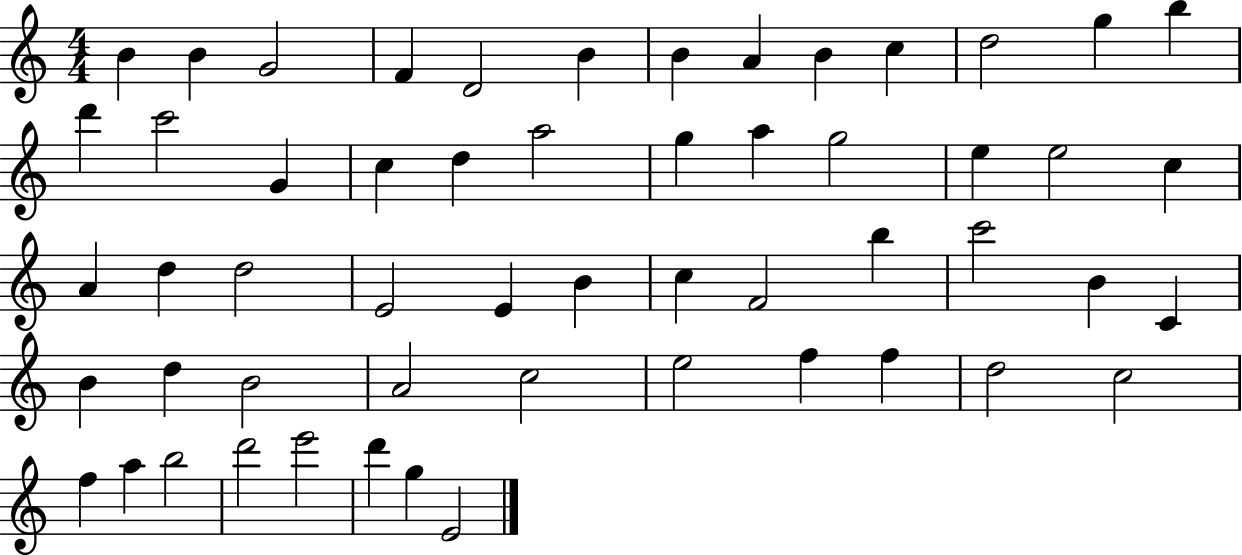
X:1
T:
M:4/4
L:1/8
K:C
B2 B2 G4 | F2 D4 B2 | B2 A2 B2 c2 | d4 g2 b2 |
d'2 c'4 G2 | c2 d2 a4 | g2 a2 g4 | e2 e4 c2 |
A2 d2 d4 | E4 E2 B2 | c2 F4 b2 | c'4 B2 C2 |
B2 d2 B4 | A4 c4 | e4 f2 f2 | d4 c4 |
f2 a2 b4 | d'4 e'4 | d'2 g2 E4 |]